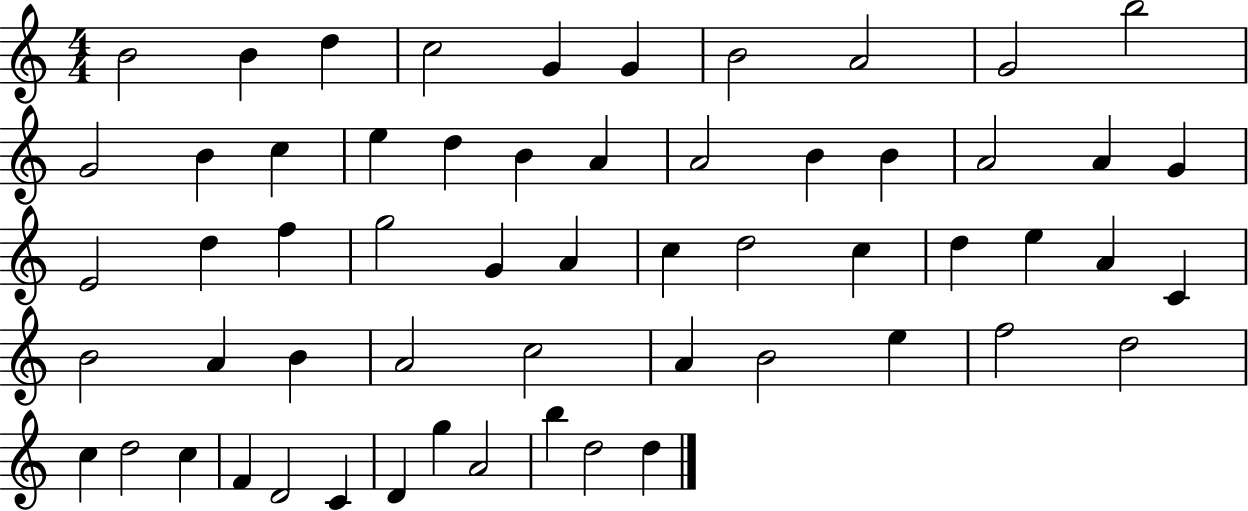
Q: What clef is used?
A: treble